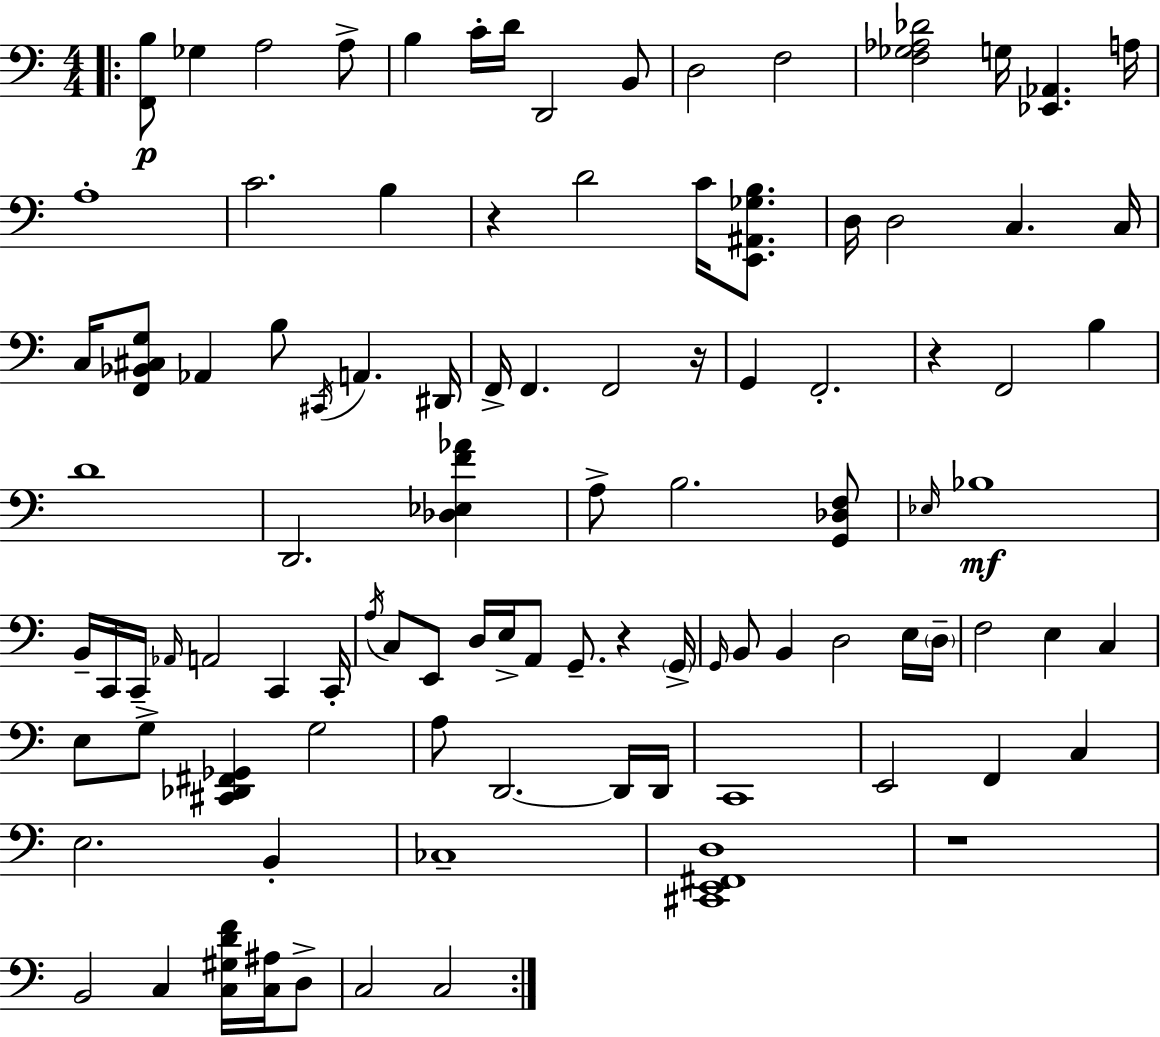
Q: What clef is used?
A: bass